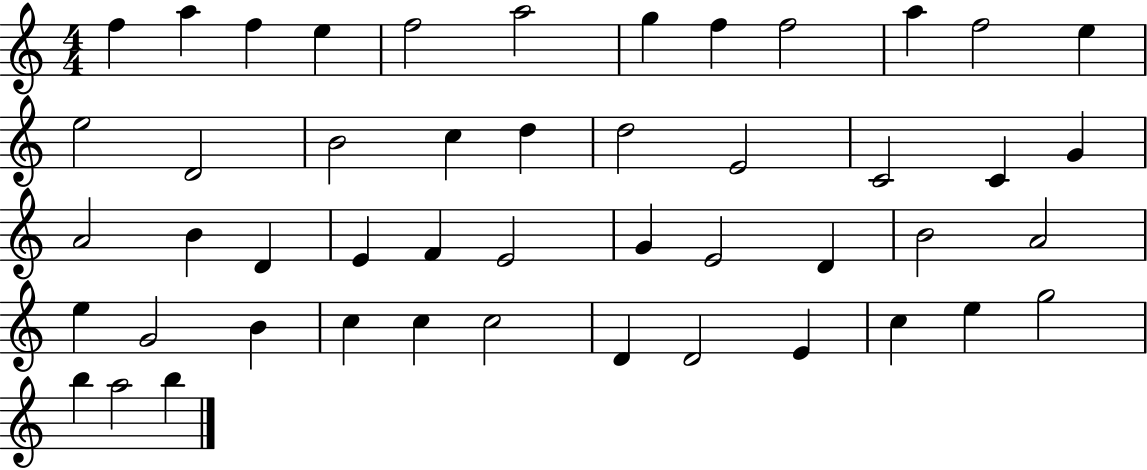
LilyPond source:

{
  \clef treble
  \numericTimeSignature
  \time 4/4
  \key c \major
  f''4 a''4 f''4 e''4 | f''2 a''2 | g''4 f''4 f''2 | a''4 f''2 e''4 | \break e''2 d'2 | b'2 c''4 d''4 | d''2 e'2 | c'2 c'4 g'4 | \break a'2 b'4 d'4 | e'4 f'4 e'2 | g'4 e'2 d'4 | b'2 a'2 | \break e''4 g'2 b'4 | c''4 c''4 c''2 | d'4 d'2 e'4 | c''4 e''4 g''2 | \break b''4 a''2 b''4 | \bar "|."
}